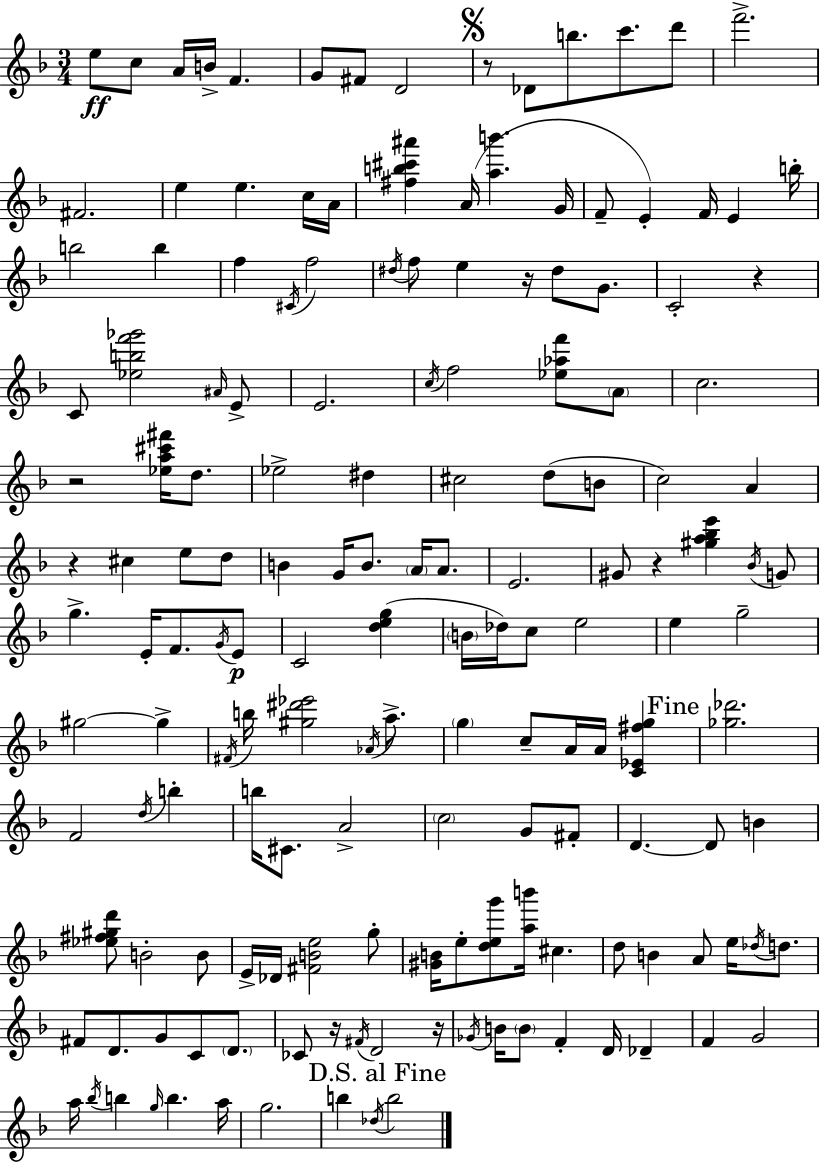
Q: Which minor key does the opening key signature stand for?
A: D minor